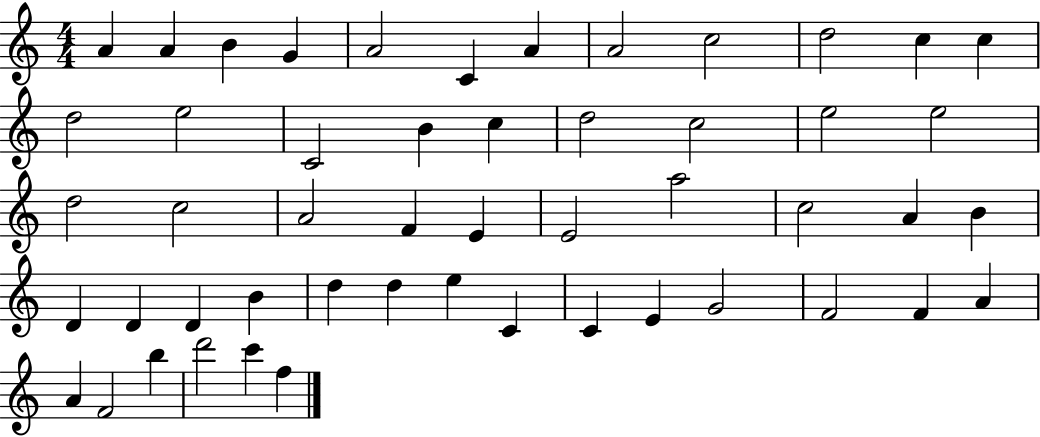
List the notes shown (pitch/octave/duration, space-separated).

A4/q A4/q B4/q G4/q A4/h C4/q A4/q A4/h C5/h D5/h C5/q C5/q D5/h E5/h C4/h B4/q C5/q D5/h C5/h E5/h E5/h D5/h C5/h A4/h F4/q E4/q E4/h A5/h C5/h A4/q B4/q D4/q D4/q D4/q B4/q D5/q D5/q E5/q C4/q C4/q E4/q G4/h F4/h F4/q A4/q A4/q F4/h B5/q D6/h C6/q F5/q